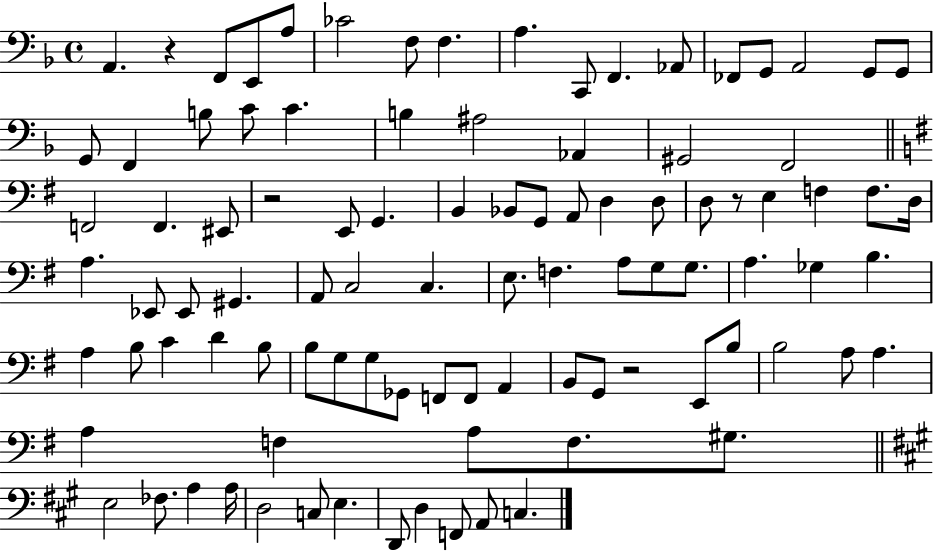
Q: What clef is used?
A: bass